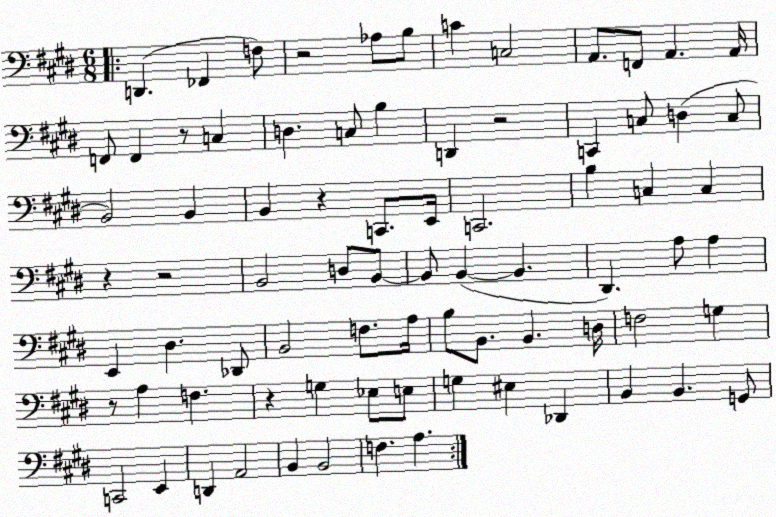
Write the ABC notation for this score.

X:1
T:
M:6/8
L:1/8
K:E clef=bass
|: (=D,,3 _F,,2 =F,) | z4 _A, B, | =C2 =C,4 | A,,3/2 =F,, A,,3 A,,/2 |
=F,, =F,,2 z =C,2 | =D,3 =C, B,2 | =D,,2 z4 | =C,,2 =C, (=D,2 =C, |
B,,4) B,,2 | B,,2 z2 =C,,3/2 E,,/2 | =C,,6 | B,2 =C,2 =C,2 |
z2 z4 | B,,4 =D, B,,- | B,, (B,,2- B,,3 | D,,3) A, A,2 |
E,,2 D,3 _D,, | B,,4 =F,3/2 A,/2 | B, B,,3/2 B,,3 =D,/2 | =F,4 =G,2 |
z A,2 =F,3 | z2 =G,2 _E, =E, | =G,2 ^E,2 _D,,2 | B,,2 B,,3 =G,, |
=C,,4 E,,2 | =D,,2 A,,4 | B,,2 B,,4 | =F,3 A,3 :|